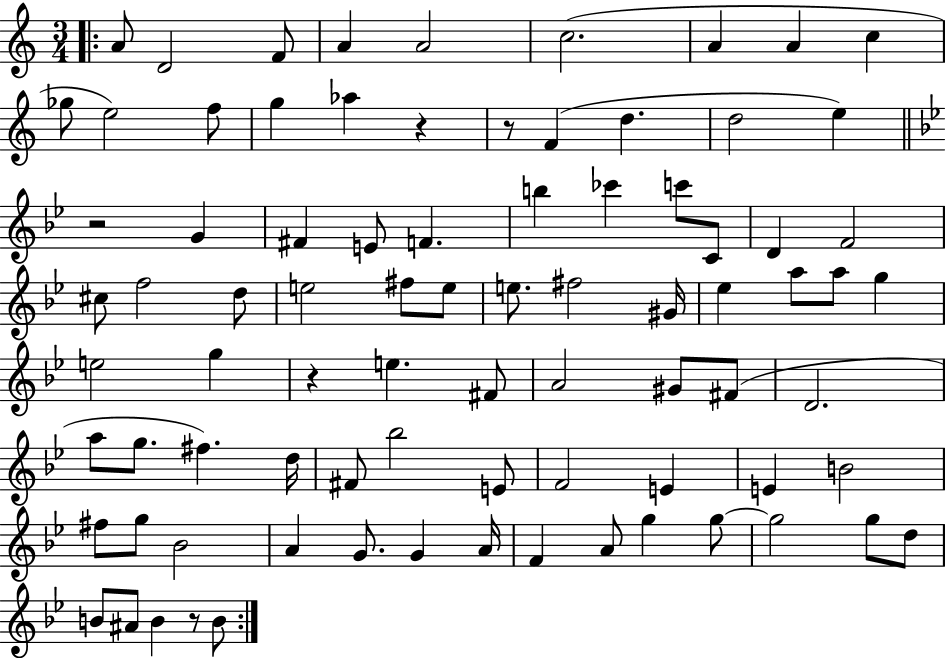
X:1
T:
M:3/4
L:1/8
K:C
|: A D4 F | A2 A4 | (c6 | A2 A2 c2 |
_g e4) f | g2 _a2 z2 | z (F2 d3 | d4 e2) ||
K:Bb
z4 G2 | ^F2 =E =F3 | =b2 _c'2 =c' =C | D2 F4 |
^c f4 d | =e4 ^f =e | =e3/2 ^f4 ^G/2 | e2 a a g2 |
=e4 g2 | z2 =e3 ^F | A4 ^G (^F | D6 |
a g3/2 ^f3) d/2 | ^F b4 =E | F4 =E2 | =E2 =B4 |
^f g B4 | A2 G3/2 G2 A/2 | F2 A g2 g- | g4 g d |
=B ^A =B2 z =B :|